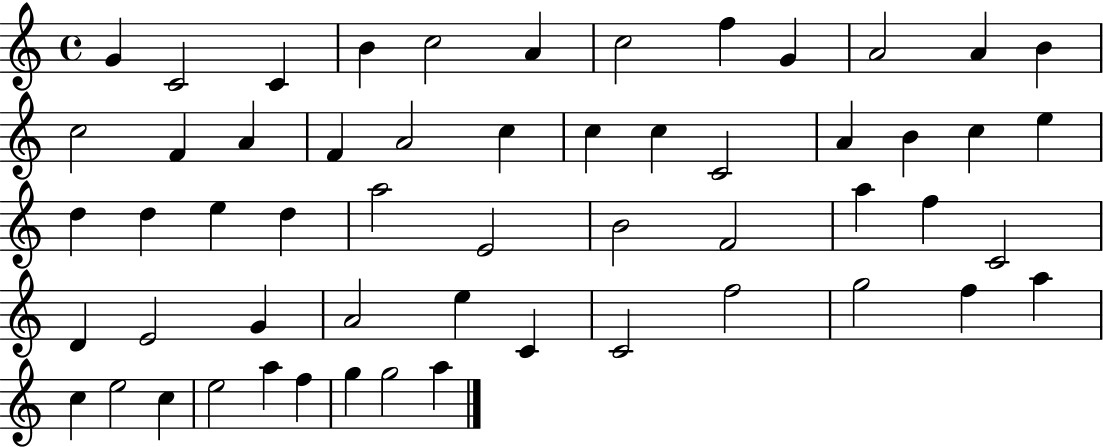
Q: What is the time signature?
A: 4/4